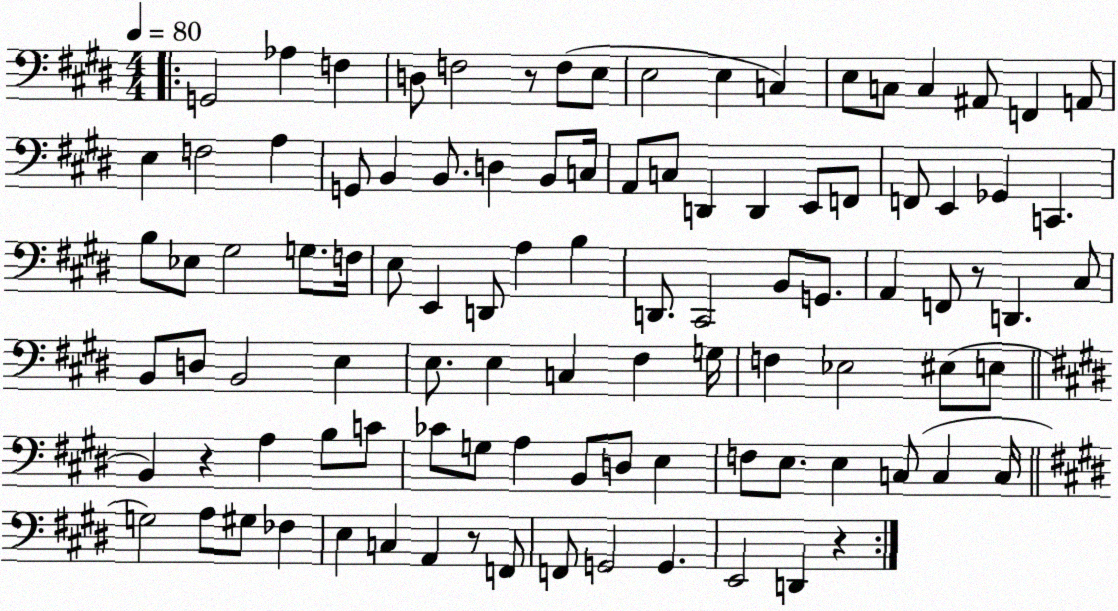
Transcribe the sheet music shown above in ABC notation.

X:1
T:
M:4/4
L:1/8
Q:1/4=80
K:E clef=bass
|: =G,,4 _A,2 =F,2 | =D, =F,4 z (=F, E, | E,4 E,2 =C,2) | E, =C, =C,2 ^A,, =F,,2 =A,, |
E,2 =F,4 A,2 | =G,, B,,2 B,,3/2 =D,2 B,, =C,/2 | A,, =C, =D,,2 =D,,2 E,, =F,, | =F,, E,,2 _G,,2 =C,,3 |
B, _E, G,4 =G,3/2 =F,/2 | E, E,,2 =D,, A,2 B,2 | =D,,3/2 C,,4 B,, =G,,3/2 | A,,2 =F,, z =D,,3 C, |
B,, =D, B,,4 E,2 | E,3/2 E,2 =C,2 F,2 =G,/2 | =F,2 _E,4 (^E, =E, ||
K:E clef=bass
B,,2) z2 A,2 B, =C | _C =G, A,2 B,, =D, E,2 | =F, E,3/2 E,2 (=C, =C,2 =C,/2 ||
K:E clef=bass
=G,4) A, ^G, _F,2 | E,2 =C,2 A,,2 z =F,, | =F,, =G,,4 =G,,3 | E,,4 =D,,2 z2 :|